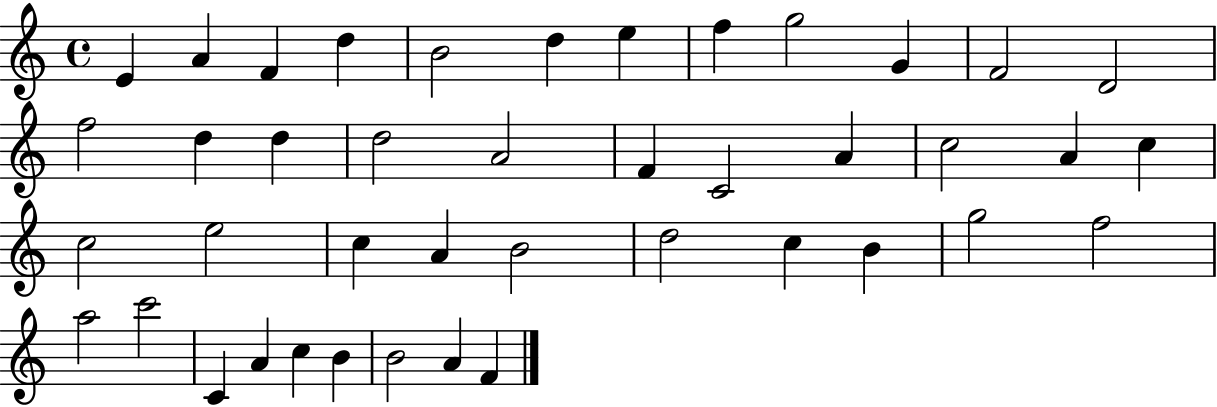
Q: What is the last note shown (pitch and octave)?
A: F4